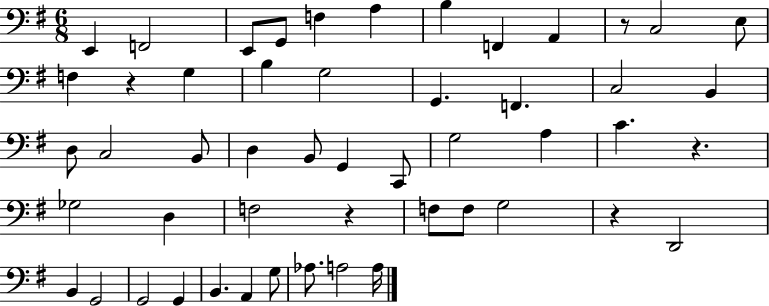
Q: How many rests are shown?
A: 5